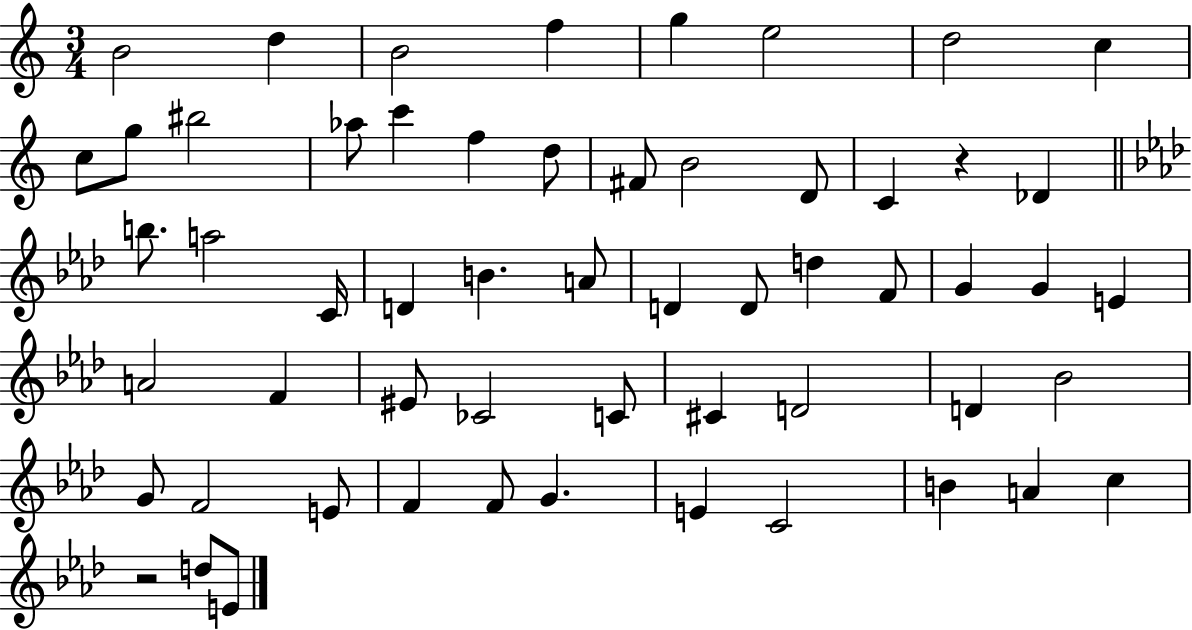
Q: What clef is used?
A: treble